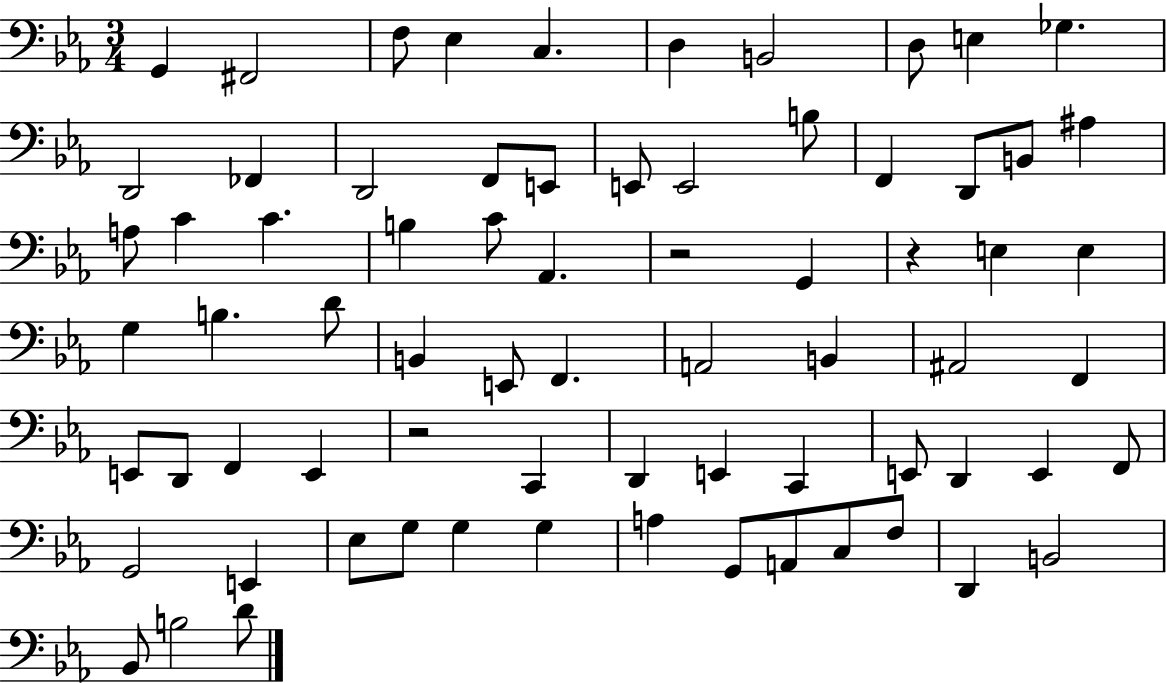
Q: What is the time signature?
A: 3/4